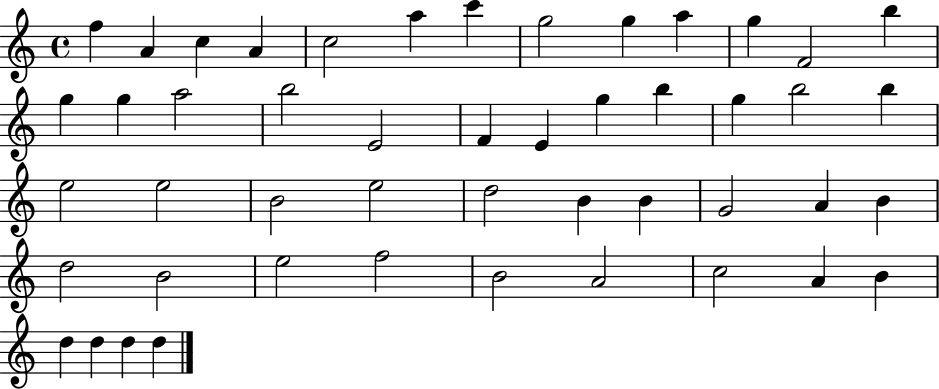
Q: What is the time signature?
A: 4/4